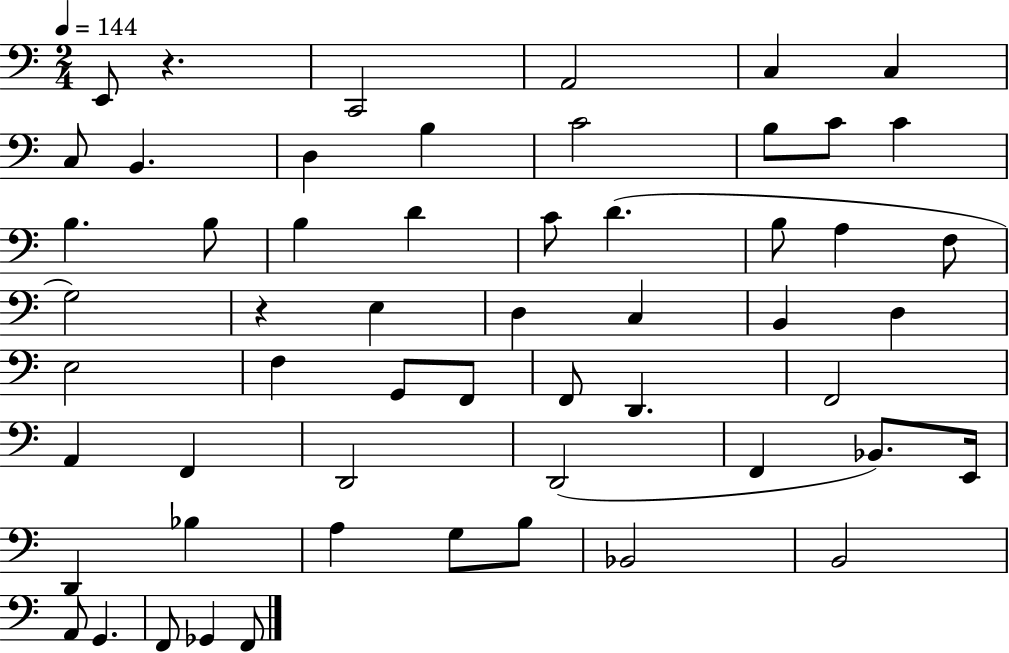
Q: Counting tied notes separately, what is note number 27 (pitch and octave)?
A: B2